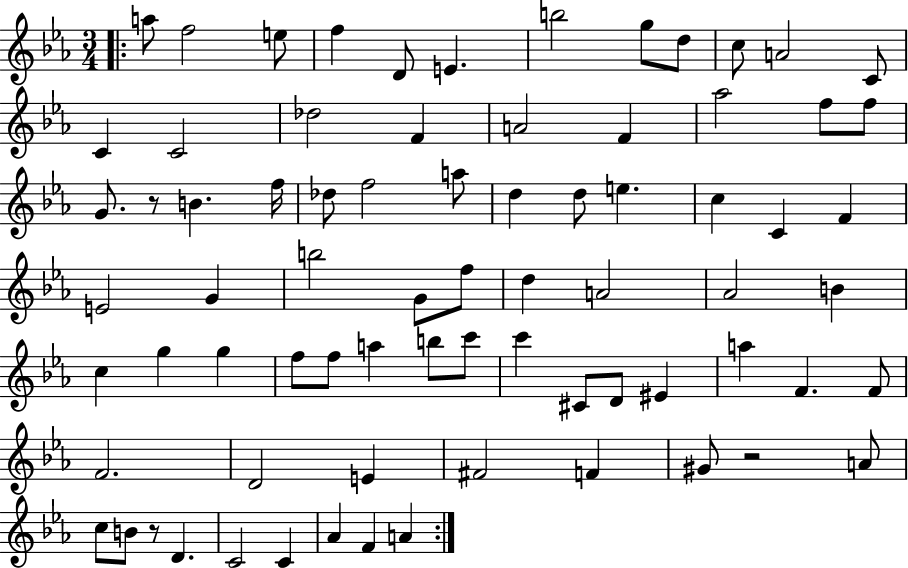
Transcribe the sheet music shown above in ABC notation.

X:1
T:
M:3/4
L:1/8
K:Eb
|: =a f4 =e | f2 D =E3 | =b4 g d | c =A4 C |
C2 C4 | _d4 F2 | =A4 F2 | a4 f f |
G3/2 z =B3 f/2 | _d f4 =a | d2 d =e3 | c2 C2 F2 |
=E4 G2 | =b4 G f | d2 =A4 | A4 =B2 |
c2 g2 g2 | f f =a2 =b c' | c'2 ^C D ^E2 | =a2 F3 F |
F6 | D4 =E2 | ^F4 =F2 | ^G z4 =A |
c =B z D3 | C4 C2 | A2 F2 =A2 :|